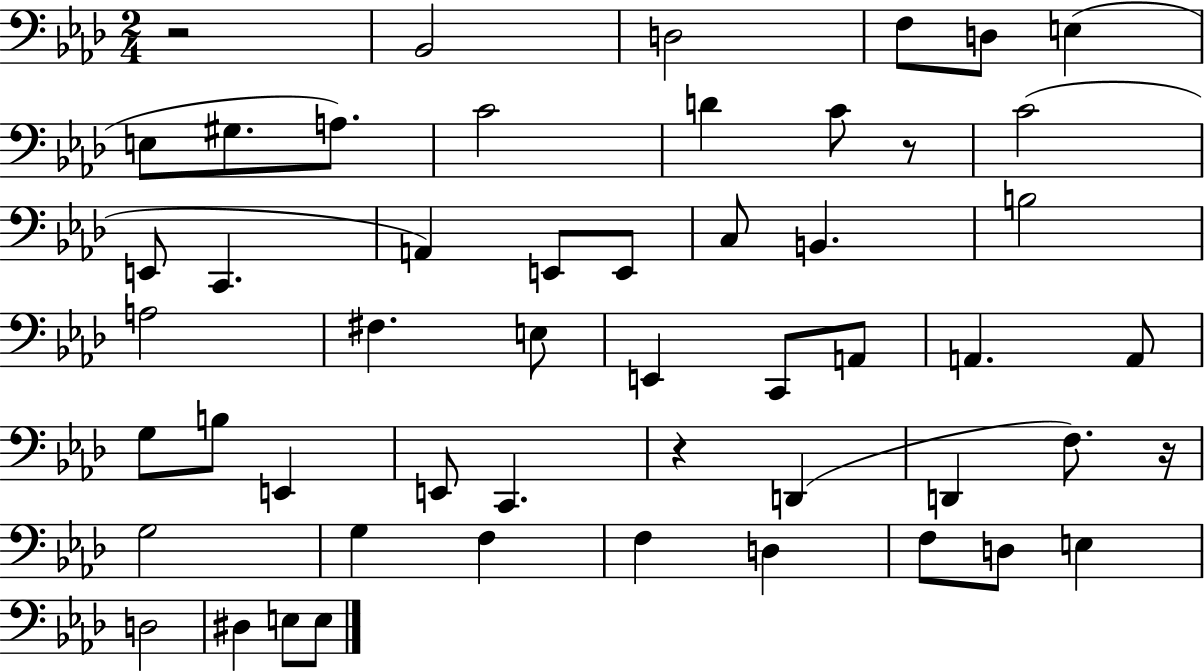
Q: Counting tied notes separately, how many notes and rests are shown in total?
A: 52